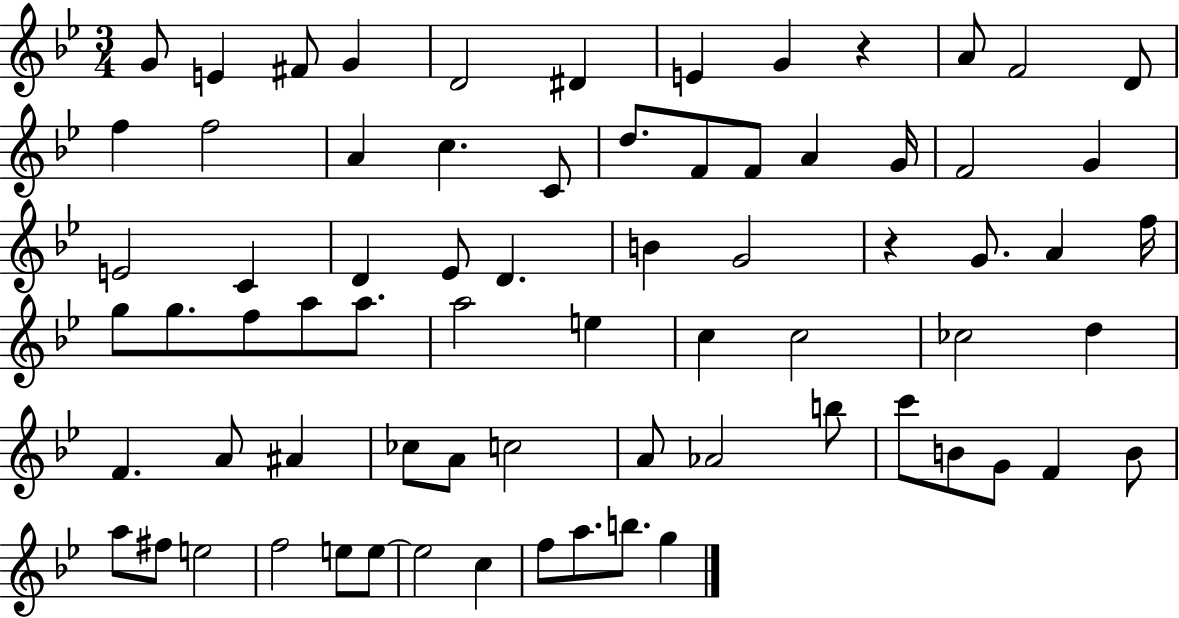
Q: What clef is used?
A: treble